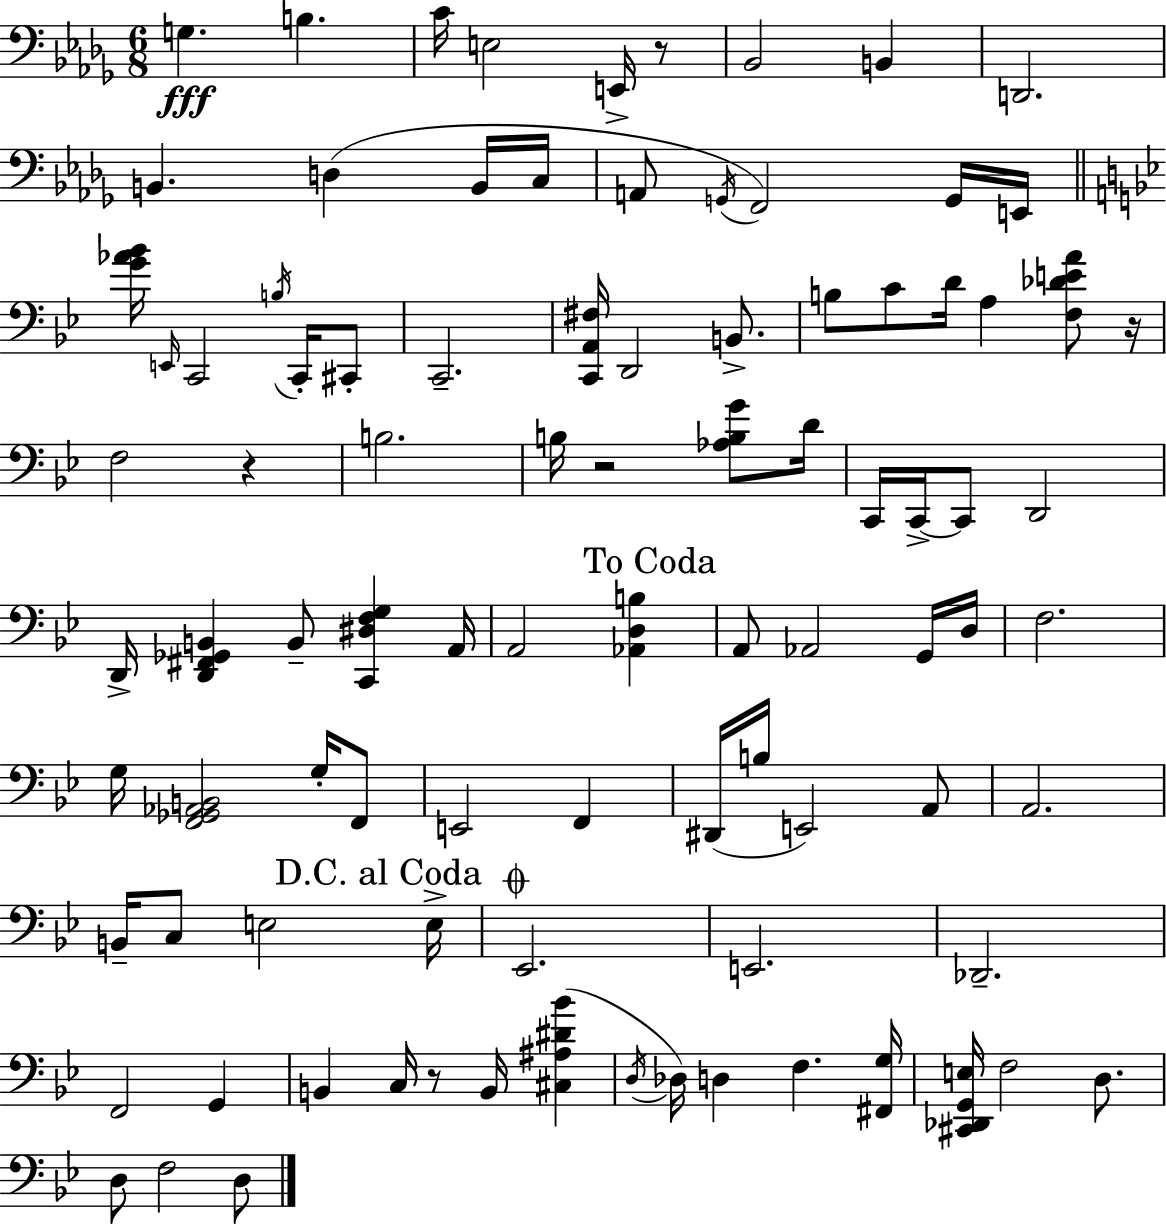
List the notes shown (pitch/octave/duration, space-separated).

G3/q. B3/q. C4/s E3/h E2/s R/e Bb2/h B2/q D2/h. B2/q. D3/q B2/s C3/s A2/e {G2/s} F2/h G2/s E2/s [G4,Ab4,Bb4]/s {E2/s} C2/h {B3/s} C2/s C#2/e C2/h. [C2,A2,F#3]/s D2/h B2/e. B3/e C4/e D4/s A3/q [F3,Db4,E4,A4]/e R/s F3/h R/q B3/h. B3/s R/h [Ab3,B3,G4]/e D4/s C2/s C2/s C2/e D2/h D2/s [D2,F#2,Gb2,B2]/q B2/e [C2,D#3,F3,G3]/q A2/s A2/h [Ab2,D3,B3]/q A2/e Ab2/h G2/s D3/s F3/h. G3/s [F2,Gb2,Ab2,B2]/h G3/s F2/e E2/h F2/q D#2/s B3/s E2/h A2/e A2/h. B2/s C3/e E3/h E3/s Eb2/h. E2/h. Db2/h. F2/h G2/q B2/q C3/s R/e B2/s [C#3,A#3,D#4,Bb4]/q {D3/s} Db3/s D3/q F3/q. [F#2,G3]/s [C#2,Db2,G2,E3]/s F3/h D3/e. D3/e F3/h D3/e